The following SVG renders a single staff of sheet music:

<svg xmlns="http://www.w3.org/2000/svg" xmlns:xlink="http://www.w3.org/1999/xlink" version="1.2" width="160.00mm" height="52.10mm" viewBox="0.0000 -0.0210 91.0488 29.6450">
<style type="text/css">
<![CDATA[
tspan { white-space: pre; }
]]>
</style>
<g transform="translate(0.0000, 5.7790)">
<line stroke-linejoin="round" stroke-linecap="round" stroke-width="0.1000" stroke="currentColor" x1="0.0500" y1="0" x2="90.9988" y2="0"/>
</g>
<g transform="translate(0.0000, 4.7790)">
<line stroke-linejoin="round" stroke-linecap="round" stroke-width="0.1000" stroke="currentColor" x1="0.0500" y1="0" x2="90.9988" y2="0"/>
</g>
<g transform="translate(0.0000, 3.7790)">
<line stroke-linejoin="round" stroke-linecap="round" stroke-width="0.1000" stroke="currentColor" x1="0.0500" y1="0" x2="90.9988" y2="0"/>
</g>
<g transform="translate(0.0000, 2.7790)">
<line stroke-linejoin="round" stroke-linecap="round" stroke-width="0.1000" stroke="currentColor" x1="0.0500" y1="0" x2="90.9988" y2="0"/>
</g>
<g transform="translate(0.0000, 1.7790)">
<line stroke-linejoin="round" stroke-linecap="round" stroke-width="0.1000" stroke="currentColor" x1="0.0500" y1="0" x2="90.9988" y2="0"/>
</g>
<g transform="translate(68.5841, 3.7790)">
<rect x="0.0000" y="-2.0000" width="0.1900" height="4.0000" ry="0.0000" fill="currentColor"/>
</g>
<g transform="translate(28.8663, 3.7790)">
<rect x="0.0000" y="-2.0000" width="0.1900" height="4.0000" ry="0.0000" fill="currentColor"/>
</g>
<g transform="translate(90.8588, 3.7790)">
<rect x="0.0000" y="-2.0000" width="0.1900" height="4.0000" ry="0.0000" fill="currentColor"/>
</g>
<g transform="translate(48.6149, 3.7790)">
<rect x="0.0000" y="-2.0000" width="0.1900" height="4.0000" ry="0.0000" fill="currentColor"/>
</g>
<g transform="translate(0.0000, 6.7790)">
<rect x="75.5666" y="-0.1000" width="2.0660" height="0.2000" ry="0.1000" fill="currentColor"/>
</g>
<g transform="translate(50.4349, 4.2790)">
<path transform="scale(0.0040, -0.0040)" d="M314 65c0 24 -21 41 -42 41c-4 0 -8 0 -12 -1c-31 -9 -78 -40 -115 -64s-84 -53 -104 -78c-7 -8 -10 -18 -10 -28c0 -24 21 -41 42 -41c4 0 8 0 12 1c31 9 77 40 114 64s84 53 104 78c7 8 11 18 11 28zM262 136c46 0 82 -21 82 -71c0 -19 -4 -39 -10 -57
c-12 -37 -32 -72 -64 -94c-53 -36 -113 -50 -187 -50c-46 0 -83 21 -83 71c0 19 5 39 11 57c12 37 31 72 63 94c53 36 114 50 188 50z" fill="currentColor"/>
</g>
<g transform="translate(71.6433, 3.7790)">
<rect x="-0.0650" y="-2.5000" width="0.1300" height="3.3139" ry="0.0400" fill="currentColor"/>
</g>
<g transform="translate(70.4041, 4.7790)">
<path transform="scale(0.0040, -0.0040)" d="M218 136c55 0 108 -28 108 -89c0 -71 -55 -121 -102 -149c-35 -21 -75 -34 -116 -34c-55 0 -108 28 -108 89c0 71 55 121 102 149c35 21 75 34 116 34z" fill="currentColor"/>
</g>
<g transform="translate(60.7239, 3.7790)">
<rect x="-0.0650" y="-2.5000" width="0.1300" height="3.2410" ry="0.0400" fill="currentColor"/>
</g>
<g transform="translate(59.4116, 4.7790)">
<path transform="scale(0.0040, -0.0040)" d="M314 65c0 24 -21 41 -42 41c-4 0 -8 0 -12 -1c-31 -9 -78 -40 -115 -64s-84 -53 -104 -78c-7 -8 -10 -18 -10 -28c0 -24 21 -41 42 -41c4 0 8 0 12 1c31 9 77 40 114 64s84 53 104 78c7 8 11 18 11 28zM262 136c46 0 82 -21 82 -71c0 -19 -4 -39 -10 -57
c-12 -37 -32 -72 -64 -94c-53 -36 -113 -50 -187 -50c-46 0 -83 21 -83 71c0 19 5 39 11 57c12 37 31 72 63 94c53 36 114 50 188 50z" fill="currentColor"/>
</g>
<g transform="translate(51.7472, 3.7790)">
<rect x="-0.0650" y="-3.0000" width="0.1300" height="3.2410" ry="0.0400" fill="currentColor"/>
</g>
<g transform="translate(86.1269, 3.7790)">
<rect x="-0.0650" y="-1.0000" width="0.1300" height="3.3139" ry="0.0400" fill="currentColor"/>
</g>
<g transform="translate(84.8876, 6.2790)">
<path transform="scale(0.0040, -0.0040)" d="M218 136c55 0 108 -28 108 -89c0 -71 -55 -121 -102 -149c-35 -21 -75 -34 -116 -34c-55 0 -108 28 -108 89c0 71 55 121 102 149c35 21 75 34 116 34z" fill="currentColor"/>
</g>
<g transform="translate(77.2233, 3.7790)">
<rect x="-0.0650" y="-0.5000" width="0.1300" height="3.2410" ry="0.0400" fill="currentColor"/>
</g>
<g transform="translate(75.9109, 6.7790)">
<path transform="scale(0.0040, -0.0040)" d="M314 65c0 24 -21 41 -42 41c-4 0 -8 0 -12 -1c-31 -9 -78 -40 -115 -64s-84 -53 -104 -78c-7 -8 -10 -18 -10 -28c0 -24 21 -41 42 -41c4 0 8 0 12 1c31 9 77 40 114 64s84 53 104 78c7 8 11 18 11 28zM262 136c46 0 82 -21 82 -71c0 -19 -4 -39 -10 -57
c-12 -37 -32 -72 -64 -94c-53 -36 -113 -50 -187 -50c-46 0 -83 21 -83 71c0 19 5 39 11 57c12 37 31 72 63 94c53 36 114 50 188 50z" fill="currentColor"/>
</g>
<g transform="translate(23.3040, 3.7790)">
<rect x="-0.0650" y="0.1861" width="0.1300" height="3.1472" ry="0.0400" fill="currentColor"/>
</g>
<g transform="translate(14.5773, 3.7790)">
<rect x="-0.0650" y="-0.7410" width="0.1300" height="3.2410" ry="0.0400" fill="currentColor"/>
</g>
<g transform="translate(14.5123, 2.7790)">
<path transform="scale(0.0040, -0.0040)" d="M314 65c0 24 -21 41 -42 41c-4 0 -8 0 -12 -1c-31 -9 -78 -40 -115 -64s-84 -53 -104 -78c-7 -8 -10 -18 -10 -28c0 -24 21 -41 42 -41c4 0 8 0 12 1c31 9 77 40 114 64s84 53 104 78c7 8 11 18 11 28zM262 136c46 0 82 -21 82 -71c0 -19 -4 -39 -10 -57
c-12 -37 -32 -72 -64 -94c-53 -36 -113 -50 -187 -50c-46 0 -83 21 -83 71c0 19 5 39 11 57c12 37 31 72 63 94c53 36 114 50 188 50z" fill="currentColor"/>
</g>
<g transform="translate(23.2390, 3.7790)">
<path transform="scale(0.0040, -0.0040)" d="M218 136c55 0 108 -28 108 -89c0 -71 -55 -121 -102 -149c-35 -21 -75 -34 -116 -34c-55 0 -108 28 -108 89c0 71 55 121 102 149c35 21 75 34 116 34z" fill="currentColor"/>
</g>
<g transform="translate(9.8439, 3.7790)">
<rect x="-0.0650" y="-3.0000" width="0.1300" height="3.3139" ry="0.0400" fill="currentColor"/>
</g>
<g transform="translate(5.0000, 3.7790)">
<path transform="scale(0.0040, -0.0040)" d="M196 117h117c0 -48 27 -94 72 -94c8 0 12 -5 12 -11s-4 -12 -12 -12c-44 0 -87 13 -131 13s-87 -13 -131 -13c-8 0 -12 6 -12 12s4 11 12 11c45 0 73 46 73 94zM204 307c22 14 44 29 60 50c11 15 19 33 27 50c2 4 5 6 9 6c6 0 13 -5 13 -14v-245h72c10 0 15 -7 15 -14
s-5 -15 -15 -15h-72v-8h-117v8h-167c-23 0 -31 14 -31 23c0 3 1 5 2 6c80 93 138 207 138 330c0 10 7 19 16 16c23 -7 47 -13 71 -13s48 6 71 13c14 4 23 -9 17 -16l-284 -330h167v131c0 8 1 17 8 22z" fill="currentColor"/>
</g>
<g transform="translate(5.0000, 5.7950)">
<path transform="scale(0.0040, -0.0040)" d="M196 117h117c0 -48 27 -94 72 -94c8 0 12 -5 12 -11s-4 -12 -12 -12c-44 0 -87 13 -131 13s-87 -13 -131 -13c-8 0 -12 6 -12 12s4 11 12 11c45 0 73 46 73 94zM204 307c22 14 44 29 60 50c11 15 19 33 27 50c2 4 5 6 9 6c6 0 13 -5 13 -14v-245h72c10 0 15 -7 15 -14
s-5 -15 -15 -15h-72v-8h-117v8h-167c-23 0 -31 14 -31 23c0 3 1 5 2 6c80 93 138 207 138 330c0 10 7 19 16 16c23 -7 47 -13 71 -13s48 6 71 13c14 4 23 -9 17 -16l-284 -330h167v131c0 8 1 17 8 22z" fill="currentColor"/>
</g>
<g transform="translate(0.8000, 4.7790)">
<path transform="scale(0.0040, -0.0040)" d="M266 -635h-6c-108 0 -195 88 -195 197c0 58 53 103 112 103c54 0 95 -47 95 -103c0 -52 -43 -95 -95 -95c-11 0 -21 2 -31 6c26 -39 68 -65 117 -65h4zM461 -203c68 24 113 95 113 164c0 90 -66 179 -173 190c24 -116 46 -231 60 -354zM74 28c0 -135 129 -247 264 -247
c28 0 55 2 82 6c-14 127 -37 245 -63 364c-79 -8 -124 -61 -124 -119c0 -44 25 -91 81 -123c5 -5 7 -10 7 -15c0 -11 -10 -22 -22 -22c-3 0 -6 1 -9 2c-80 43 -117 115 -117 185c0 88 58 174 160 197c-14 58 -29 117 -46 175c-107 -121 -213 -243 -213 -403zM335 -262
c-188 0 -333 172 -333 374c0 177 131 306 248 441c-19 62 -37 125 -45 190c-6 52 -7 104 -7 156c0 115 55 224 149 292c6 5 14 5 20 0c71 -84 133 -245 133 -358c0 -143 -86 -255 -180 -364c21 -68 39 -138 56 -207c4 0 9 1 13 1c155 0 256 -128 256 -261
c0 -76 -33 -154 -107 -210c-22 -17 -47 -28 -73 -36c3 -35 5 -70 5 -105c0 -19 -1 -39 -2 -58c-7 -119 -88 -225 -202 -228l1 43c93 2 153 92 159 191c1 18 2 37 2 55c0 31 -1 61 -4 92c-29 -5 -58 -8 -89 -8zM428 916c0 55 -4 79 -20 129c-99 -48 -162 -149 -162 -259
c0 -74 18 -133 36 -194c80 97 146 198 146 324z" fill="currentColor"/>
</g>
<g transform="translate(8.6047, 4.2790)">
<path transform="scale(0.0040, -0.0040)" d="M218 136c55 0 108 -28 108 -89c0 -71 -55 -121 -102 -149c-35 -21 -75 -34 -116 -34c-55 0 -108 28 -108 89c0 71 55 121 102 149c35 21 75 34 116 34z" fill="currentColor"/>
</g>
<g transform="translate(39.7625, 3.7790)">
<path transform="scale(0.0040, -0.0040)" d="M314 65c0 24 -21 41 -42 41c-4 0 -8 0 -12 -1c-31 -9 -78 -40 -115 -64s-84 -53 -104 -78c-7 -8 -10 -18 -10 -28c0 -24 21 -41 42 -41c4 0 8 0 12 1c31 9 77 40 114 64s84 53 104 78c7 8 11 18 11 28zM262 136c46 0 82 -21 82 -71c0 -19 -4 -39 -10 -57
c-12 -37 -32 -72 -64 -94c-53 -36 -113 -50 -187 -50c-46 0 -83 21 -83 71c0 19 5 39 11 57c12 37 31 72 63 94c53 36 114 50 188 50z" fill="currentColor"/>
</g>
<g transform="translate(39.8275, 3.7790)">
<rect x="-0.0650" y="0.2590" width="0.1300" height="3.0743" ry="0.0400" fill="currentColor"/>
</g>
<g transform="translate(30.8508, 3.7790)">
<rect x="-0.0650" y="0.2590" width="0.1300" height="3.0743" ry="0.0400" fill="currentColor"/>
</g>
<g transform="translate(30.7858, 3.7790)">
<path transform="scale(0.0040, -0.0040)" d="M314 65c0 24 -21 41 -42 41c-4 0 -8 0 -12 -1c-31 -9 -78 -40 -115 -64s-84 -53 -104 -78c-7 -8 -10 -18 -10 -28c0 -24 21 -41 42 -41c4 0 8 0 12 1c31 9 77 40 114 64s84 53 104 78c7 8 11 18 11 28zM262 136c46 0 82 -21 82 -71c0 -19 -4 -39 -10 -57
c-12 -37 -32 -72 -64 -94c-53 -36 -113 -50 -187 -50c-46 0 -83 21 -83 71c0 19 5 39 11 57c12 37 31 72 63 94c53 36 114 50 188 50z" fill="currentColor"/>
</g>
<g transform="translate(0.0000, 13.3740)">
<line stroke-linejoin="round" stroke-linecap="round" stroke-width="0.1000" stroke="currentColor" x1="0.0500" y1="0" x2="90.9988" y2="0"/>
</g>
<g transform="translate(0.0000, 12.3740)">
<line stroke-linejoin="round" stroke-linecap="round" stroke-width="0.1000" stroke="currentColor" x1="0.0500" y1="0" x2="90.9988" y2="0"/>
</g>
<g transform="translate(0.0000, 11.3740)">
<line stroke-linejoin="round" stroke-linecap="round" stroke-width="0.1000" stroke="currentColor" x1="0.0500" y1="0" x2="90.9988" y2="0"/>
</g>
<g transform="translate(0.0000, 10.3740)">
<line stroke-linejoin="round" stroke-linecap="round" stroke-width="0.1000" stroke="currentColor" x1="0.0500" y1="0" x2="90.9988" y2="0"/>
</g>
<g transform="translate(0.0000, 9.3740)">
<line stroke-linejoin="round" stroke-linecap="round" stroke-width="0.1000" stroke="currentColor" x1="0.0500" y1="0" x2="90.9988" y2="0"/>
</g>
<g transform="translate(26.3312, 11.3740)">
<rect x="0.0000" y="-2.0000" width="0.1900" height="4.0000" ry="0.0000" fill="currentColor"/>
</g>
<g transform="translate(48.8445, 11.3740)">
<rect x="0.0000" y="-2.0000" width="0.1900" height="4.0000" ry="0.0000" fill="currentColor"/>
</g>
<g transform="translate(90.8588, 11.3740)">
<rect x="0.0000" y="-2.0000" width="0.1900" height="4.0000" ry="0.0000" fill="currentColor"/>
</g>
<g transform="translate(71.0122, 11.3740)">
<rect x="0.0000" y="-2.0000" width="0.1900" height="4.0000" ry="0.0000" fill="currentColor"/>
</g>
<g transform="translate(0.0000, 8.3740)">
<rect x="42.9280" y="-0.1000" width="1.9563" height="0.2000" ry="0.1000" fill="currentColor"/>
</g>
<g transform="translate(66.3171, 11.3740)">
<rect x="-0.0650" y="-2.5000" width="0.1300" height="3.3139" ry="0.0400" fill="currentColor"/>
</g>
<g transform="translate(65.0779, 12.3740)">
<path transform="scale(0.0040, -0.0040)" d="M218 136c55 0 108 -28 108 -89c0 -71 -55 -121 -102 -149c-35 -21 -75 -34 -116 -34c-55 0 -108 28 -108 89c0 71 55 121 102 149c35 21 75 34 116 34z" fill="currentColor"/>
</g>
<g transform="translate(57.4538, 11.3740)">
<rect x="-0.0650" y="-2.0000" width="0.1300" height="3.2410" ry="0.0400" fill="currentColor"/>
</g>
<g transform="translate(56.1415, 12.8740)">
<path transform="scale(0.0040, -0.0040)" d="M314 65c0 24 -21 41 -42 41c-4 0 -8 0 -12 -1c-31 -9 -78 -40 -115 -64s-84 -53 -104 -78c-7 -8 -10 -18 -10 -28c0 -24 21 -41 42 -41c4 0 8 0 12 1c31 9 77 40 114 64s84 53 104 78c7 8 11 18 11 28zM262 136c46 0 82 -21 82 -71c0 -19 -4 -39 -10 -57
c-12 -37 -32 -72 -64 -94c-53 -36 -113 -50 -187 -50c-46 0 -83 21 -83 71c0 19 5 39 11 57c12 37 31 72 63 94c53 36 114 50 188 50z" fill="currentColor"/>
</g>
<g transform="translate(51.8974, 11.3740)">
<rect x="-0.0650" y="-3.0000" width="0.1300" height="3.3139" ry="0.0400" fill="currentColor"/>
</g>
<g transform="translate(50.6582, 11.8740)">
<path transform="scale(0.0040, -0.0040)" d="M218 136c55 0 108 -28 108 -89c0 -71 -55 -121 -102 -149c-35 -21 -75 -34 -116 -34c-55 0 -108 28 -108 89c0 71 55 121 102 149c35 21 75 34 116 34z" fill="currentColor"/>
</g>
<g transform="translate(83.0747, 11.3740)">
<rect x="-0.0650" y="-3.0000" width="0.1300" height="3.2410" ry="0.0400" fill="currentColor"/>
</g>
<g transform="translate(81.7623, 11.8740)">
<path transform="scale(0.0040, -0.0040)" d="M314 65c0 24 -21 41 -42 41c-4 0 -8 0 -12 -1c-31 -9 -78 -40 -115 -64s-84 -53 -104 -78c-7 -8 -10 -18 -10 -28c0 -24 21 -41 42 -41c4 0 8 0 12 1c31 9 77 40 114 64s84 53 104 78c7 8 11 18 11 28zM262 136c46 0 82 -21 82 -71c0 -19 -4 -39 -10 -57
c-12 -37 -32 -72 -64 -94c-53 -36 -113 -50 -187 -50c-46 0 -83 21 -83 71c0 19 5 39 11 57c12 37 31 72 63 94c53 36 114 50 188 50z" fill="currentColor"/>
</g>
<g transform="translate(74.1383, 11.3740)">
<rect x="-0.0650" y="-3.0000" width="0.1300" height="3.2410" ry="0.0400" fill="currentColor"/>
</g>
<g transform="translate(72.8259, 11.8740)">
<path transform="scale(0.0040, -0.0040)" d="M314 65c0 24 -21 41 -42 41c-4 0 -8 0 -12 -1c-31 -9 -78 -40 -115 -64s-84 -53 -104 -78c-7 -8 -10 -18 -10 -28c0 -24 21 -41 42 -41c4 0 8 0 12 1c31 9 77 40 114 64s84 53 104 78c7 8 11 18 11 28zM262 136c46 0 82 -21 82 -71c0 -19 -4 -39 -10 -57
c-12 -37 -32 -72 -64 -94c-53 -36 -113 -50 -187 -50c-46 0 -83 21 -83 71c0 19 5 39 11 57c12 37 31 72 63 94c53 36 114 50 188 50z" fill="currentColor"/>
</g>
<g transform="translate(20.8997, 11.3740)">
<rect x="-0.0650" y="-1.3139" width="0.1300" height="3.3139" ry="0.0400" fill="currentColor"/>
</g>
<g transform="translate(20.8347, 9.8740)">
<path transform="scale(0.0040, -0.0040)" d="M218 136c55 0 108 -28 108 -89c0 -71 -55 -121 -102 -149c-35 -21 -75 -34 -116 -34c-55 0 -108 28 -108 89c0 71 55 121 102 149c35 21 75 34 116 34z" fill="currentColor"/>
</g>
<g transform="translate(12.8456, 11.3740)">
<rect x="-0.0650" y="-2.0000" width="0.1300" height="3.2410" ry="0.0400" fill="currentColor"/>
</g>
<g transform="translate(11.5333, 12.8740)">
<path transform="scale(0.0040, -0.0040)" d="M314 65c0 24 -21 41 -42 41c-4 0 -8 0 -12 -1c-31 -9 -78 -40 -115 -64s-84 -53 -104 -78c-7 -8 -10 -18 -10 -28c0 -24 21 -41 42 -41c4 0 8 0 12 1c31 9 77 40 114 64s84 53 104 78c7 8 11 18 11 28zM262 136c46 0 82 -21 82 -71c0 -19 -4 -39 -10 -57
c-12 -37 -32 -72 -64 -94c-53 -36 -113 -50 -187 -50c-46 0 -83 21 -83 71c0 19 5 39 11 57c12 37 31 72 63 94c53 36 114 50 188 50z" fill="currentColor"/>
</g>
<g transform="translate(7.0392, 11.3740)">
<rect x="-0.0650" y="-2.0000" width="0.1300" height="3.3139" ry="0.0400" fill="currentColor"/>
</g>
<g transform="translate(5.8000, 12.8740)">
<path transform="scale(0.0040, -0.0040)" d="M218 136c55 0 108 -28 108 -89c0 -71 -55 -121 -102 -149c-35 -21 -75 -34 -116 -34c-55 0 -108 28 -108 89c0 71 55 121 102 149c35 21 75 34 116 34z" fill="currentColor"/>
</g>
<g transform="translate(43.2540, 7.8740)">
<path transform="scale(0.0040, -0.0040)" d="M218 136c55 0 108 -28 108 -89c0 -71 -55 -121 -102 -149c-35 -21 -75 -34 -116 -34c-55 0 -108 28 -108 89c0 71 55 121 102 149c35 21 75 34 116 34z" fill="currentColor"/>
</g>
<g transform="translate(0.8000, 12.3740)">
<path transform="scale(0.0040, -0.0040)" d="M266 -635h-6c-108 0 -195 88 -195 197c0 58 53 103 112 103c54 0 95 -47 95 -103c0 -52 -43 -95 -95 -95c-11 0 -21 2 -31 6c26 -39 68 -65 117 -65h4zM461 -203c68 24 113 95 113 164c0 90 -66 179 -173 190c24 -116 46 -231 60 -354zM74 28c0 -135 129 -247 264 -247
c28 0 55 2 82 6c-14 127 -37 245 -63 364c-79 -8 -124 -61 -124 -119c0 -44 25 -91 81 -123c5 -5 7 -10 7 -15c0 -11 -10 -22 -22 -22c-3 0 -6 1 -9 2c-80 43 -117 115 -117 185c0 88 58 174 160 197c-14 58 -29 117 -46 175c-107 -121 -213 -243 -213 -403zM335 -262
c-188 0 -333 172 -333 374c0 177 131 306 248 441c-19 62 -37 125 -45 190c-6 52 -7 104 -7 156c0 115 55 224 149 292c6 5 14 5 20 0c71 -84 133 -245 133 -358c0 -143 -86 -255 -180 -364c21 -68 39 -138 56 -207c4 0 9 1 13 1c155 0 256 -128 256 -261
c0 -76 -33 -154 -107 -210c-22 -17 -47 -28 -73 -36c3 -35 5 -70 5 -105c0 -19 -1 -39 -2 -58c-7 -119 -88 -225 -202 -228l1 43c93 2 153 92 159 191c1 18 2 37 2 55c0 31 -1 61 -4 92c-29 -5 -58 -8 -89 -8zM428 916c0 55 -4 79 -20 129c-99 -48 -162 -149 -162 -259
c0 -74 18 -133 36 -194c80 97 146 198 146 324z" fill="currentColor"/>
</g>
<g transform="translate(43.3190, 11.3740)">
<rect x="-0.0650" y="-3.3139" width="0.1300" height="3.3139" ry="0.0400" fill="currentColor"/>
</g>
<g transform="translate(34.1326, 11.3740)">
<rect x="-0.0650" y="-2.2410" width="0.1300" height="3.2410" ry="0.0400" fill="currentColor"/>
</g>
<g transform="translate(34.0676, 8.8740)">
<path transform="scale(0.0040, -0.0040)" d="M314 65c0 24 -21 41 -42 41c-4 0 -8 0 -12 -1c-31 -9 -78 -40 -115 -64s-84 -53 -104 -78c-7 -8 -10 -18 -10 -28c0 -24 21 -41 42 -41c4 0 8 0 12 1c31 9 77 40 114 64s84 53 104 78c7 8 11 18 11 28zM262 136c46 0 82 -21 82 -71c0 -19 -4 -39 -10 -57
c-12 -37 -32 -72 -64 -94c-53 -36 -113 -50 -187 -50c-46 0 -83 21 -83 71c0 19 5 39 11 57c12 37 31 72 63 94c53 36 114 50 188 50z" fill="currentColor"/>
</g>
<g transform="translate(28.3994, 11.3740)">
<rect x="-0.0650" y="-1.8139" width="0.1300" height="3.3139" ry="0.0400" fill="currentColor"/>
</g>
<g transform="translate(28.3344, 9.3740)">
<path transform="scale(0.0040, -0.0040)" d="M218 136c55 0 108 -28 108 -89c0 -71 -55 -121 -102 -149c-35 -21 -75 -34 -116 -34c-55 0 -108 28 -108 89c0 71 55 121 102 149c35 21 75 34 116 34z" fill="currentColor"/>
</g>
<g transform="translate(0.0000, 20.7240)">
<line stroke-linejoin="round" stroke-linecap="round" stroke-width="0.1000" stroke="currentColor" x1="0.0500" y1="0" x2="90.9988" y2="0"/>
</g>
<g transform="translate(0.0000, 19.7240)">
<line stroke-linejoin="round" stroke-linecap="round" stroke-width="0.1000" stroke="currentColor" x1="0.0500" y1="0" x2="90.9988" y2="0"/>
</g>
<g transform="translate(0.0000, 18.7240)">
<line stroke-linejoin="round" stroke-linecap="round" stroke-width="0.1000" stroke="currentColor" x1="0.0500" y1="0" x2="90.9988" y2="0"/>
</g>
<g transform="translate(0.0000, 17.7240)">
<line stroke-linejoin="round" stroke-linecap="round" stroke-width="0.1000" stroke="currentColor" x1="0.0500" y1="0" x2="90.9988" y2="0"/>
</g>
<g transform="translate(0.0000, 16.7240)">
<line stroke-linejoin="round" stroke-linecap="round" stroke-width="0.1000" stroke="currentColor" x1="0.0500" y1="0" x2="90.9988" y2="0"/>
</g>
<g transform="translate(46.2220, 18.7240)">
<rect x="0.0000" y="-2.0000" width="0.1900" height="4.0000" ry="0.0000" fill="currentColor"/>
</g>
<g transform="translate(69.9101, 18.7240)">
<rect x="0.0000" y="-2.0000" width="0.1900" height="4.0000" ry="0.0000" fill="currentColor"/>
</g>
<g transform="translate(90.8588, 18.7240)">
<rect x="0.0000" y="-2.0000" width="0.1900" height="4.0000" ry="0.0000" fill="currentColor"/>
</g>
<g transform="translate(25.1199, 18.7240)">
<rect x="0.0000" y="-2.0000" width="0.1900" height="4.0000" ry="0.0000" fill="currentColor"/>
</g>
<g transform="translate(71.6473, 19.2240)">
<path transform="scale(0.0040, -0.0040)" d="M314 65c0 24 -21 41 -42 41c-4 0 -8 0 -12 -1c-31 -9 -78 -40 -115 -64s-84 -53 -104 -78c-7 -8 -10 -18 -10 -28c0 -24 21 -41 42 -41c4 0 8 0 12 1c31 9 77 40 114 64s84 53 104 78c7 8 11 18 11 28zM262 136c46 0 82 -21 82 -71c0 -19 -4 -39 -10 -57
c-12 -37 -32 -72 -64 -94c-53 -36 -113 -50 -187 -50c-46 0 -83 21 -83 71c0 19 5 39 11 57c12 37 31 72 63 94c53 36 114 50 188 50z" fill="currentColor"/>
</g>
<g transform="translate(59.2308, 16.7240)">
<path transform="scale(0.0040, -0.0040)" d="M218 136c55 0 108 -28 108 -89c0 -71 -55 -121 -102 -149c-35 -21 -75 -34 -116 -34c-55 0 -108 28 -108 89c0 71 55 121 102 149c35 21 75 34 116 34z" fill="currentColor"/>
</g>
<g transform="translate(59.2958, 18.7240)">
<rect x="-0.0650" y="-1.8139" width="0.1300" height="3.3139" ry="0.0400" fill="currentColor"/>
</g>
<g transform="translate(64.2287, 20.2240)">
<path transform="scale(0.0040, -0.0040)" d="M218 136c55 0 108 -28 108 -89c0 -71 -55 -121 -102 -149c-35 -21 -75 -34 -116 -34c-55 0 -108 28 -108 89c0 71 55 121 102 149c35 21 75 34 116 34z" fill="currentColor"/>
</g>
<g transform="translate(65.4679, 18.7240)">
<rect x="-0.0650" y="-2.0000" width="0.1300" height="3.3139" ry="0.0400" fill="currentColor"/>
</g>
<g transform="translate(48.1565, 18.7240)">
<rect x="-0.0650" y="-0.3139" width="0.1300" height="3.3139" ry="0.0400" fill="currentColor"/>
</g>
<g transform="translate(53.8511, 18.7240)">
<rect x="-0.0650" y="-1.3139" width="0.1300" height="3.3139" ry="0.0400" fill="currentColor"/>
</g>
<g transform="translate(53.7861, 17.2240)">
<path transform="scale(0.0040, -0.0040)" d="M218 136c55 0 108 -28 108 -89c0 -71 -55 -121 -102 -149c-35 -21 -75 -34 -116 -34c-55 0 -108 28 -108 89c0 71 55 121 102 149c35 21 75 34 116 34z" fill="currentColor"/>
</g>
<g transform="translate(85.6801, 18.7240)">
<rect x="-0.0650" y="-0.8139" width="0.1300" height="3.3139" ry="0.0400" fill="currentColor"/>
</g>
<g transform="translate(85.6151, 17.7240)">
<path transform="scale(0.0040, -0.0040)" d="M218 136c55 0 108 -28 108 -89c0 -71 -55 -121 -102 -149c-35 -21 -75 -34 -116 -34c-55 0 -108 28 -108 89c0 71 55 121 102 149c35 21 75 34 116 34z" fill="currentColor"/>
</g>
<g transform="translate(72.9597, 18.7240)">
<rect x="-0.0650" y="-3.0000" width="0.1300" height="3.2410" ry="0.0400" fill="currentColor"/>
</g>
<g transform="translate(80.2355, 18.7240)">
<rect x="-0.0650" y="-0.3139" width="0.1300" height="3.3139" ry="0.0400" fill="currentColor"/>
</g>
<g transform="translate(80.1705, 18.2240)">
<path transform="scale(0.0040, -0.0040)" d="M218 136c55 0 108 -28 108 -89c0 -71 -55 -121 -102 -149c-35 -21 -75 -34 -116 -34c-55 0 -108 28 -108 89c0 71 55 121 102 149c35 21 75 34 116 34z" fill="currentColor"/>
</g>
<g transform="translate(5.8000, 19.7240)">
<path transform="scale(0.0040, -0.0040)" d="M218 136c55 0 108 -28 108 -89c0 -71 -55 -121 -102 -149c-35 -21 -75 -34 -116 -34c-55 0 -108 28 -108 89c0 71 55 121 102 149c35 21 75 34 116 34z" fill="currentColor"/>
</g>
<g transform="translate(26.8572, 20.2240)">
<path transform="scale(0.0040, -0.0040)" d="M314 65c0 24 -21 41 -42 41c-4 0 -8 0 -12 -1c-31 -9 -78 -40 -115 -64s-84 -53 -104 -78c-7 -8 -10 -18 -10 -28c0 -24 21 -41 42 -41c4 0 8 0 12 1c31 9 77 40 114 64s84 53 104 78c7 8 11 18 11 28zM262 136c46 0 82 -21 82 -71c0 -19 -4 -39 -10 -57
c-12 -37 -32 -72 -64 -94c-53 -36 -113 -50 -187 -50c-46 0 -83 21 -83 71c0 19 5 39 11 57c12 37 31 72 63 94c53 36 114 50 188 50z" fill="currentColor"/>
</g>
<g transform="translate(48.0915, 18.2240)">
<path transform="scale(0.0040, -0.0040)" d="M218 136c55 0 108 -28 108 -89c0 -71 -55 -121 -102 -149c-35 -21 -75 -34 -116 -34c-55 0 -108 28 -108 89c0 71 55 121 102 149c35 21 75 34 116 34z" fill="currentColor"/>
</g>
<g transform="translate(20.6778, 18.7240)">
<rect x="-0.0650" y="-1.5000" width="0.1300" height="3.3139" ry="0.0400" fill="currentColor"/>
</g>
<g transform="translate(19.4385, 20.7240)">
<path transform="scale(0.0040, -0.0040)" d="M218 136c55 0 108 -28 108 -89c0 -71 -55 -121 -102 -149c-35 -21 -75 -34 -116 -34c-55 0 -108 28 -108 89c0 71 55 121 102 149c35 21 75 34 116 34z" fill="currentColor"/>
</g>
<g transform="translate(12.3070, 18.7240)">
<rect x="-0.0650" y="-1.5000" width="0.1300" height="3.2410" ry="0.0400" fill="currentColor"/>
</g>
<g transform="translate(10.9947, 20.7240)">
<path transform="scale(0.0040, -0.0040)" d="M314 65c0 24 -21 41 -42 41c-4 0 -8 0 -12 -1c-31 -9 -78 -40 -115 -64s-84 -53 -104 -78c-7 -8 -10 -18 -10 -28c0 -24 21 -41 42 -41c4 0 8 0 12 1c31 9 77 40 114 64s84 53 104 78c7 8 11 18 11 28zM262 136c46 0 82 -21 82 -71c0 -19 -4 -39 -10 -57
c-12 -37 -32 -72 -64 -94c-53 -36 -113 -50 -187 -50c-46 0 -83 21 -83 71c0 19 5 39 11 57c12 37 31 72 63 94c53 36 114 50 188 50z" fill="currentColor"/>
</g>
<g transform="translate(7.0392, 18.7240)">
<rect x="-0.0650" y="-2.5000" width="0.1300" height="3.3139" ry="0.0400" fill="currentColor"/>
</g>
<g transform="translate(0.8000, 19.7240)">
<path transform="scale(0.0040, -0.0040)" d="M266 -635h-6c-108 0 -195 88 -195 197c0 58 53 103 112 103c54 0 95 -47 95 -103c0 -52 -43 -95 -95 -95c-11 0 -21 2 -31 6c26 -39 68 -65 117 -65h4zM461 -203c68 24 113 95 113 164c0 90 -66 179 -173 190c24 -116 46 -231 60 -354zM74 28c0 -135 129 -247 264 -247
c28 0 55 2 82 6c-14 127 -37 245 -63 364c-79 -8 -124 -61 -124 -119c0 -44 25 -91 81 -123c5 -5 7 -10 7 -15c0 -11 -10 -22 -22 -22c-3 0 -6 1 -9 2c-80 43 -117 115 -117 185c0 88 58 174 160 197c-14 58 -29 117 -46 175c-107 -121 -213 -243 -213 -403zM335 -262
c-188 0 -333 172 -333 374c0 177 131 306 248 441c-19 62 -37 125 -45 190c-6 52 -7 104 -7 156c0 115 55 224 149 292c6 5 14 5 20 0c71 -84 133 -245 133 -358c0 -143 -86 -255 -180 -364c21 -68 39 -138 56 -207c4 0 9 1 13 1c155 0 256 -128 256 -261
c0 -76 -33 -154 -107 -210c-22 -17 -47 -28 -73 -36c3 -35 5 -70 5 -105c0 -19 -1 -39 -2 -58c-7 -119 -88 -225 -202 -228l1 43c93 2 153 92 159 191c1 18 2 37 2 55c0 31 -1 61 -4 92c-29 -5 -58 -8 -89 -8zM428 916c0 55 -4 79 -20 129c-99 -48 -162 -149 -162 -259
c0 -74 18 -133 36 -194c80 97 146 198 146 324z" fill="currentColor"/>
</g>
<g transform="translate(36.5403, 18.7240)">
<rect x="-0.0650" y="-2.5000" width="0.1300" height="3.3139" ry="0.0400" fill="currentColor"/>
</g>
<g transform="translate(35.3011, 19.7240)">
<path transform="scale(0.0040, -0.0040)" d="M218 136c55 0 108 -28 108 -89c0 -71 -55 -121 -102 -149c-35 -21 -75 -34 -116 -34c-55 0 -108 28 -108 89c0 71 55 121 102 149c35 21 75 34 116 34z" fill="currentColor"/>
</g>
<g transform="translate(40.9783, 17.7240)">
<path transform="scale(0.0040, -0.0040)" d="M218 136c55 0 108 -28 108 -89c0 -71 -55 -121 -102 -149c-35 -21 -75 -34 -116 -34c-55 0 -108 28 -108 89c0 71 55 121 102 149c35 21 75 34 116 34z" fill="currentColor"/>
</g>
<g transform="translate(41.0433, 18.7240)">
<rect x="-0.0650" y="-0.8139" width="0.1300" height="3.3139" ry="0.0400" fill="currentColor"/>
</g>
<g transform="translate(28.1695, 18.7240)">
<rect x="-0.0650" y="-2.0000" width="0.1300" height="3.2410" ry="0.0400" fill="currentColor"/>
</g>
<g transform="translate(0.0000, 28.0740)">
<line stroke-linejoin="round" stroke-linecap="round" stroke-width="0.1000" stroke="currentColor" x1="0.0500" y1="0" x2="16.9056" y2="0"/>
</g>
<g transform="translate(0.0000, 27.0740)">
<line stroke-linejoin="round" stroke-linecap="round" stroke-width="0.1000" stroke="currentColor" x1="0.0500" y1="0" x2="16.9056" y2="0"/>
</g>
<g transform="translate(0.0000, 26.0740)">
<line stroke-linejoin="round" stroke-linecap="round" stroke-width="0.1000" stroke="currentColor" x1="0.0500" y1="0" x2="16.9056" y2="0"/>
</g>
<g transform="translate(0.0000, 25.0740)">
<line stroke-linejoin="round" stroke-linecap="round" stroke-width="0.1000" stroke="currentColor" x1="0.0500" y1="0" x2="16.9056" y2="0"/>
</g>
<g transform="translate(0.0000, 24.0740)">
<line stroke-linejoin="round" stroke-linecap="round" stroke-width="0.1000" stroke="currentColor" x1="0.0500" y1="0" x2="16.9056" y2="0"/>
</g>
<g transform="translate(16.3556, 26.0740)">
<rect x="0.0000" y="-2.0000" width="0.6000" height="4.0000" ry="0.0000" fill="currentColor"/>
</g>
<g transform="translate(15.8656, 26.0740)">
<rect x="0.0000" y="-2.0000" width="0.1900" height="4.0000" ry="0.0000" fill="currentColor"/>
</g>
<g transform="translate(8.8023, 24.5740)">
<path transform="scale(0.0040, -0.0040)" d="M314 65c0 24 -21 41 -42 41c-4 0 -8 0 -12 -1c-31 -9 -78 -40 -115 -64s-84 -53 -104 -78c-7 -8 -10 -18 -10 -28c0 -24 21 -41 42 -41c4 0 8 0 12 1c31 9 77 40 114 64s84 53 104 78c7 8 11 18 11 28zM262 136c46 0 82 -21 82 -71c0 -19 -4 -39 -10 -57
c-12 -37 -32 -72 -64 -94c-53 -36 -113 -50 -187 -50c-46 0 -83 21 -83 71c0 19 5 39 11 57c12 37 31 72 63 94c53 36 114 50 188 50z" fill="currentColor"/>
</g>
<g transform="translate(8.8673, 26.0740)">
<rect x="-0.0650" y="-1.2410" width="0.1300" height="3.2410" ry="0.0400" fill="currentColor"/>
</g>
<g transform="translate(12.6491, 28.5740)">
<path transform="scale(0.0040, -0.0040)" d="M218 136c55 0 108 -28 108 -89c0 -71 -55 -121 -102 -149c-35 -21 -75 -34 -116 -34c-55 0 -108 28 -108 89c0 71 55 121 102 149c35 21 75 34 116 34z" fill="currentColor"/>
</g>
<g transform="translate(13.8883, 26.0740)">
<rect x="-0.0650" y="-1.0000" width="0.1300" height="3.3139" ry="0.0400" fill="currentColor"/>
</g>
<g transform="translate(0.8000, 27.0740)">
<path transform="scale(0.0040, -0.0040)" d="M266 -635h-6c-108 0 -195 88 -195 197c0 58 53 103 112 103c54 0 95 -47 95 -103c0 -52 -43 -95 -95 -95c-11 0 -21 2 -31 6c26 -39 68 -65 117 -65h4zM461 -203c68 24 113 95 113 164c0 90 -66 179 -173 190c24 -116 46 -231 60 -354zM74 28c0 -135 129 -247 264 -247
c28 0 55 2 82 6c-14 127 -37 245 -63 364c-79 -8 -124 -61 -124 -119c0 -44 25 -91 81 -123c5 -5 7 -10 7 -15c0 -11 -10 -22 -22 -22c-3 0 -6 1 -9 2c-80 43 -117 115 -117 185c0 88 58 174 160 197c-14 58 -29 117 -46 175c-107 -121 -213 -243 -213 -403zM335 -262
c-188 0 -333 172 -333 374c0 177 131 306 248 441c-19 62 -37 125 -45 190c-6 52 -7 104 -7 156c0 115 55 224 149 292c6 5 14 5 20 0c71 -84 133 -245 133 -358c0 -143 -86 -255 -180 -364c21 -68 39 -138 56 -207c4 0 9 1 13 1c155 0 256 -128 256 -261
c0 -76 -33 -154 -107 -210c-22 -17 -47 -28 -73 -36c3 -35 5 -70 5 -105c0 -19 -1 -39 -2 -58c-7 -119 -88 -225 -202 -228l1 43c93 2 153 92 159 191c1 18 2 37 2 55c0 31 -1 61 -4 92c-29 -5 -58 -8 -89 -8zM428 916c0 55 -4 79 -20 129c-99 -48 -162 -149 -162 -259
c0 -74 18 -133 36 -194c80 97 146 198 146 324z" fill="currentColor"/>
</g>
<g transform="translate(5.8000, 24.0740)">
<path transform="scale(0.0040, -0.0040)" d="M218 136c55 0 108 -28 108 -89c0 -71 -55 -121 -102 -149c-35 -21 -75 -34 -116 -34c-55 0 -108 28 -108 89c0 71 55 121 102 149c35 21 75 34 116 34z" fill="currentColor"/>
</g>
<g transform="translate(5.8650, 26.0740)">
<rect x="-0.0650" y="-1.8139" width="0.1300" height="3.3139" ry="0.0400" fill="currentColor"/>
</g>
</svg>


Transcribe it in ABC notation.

X:1
T:
M:4/4
L:1/8
K:C
A2 d4 B2 | B4 B4 | A4 G4 | G2 C4 D2 |
F2 F4 e2 | f2 g4 b2 | A2 F4 G2 | A4 A4 |
G2 E4 E2 | F4 G2 d2 | c2 e2 f2 F2 | A4 c2 d2 |
f2 e4 D2 |]